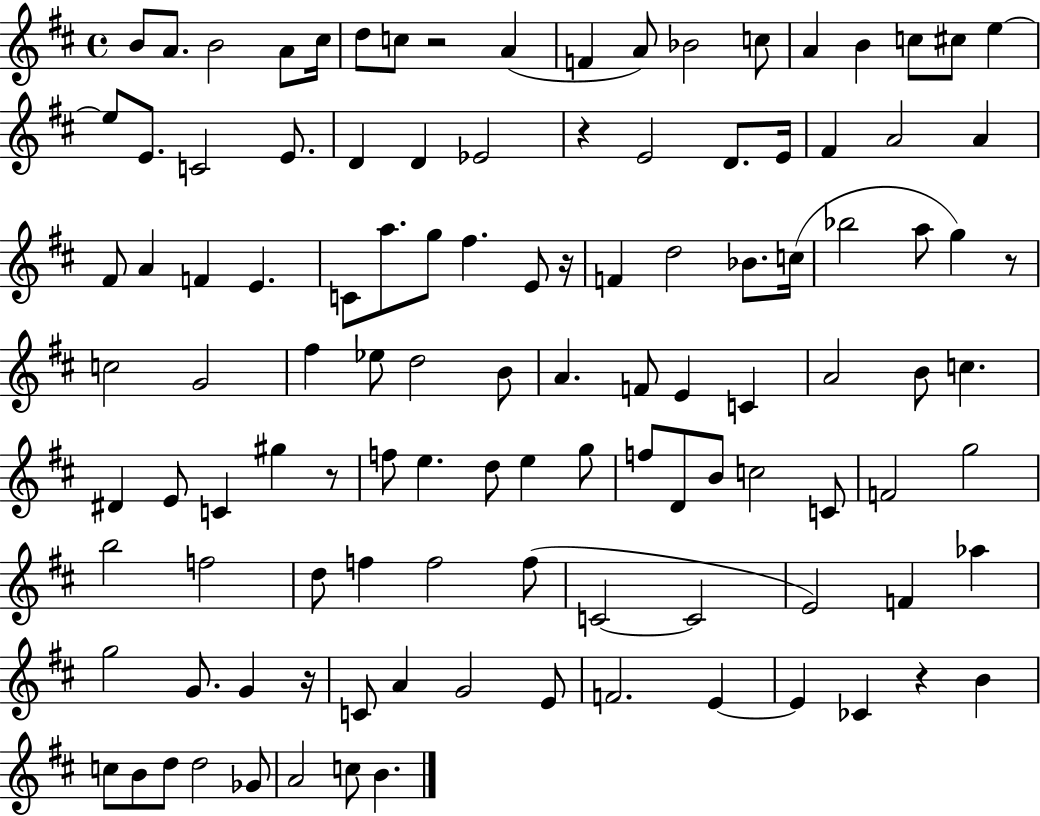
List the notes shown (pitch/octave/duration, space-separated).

B4/e A4/e. B4/h A4/e C#5/s D5/e C5/e R/h A4/q F4/q A4/e Bb4/h C5/e A4/q B4/q C5/e C#5/e E5/q E5/e E4/e. C4/h E4/e. D4/q D4/q Eb4/h R/q E4/h D4/e. E4/s F#4/q A4/h A4/q F#4/e A4/q F4/q E4/q. C4/e A5/e. G5/e F#5/q. E4/e R/s F4/q D5/h Bb4/e. C5/s Bb5/h A5/e G5/q R/e C5/h G4/h F#5/q Eb5/e D5/h B4/e A4/q. F4/e E4/q C4/q A4/h B4/e C5/q. D#4/q E4/e C4/q G#5/q R/e F5/e E5/q. D5/e E5/q G5/e F5/e D4/e B4/e C5/h C4/e F4/h G5/h B5/h F5/h D5/e F5/q F5/h F5/e C4/h C4/h E4/h F4/q Ab5/q G5/h G4/e. G4/q R/s C4/e A4/q G4/h E4/e F4/h. E4/q E4/q Cb4/q R/q B4/q C5/e B4/e D5/e D5/h Gb4/e A4/h C5/e B4/q.